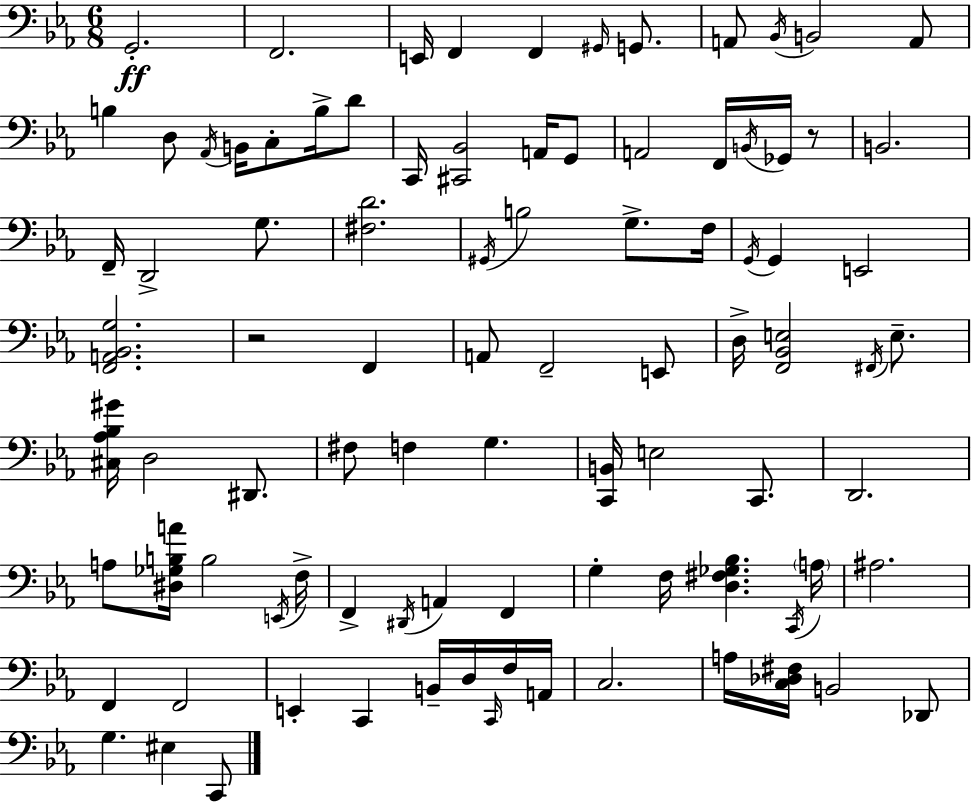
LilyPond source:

{
  \clef bass
  \numericTimeSignature
  \time 6/8
  \key c \minor
  g,2.-.\ff | f,2. | e,16 f,4 f,4 \grace { gis,16 } g,8. | a,8 \acciaccatura { bes,16 } b,2 a,8 | \break b4 d8 \acciaccatura { aes,16 } b,16 c8-. b16-> d'8 | c,16 <cis, bes,>2 a,16 g,8 | a,2 f,16 \acciaccatura { b,16 } ges,16 r8 | b,2. | \break f,16-- d,2-> g8. | <fis d'>2. | \acciaccatura { gis,16 } b2 g8.-> f16 | \acciaccatura { g,16 } g,4 e,2 | \break <f, a, bes, g>2. | r2 f,4 | a,8 f,2-- e,8 | d16-> <f, bes, e>2 \acciaccatura { fis,16 } e8.-- | \break <cis aes bes gis'>16 d2 dis,8. | fis8 f4 g4. | <c, b,>16 e2 c,8. | d,2. | \break a8 <dis ges b a'>16 b2 \acciaccatura { e,16 } f16-> | f,4-> \acciaccatura { dis,16 } a,4 f,4 | g4-. f16 <d fis ges bes>4. \acciaccatura { c,16 } \parenthesize a16 | ais2. | \break f,4 f,2 | e,4-. c,4 b,16-- d16 \grace { c,16 } f16 a,16 | c2. | a16 <c des fis>16 b,2 des,8 | \break g4. eis4 c,8 | \bar "|."
}